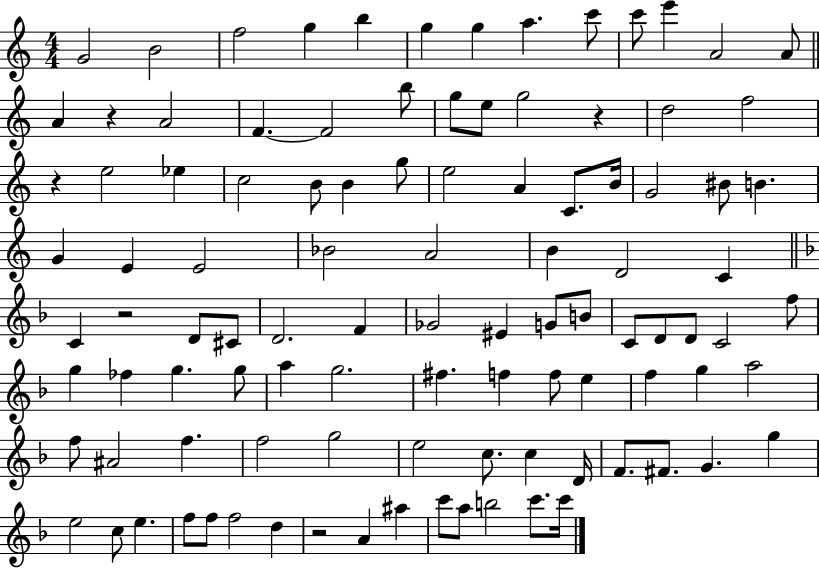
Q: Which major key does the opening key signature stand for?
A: C major